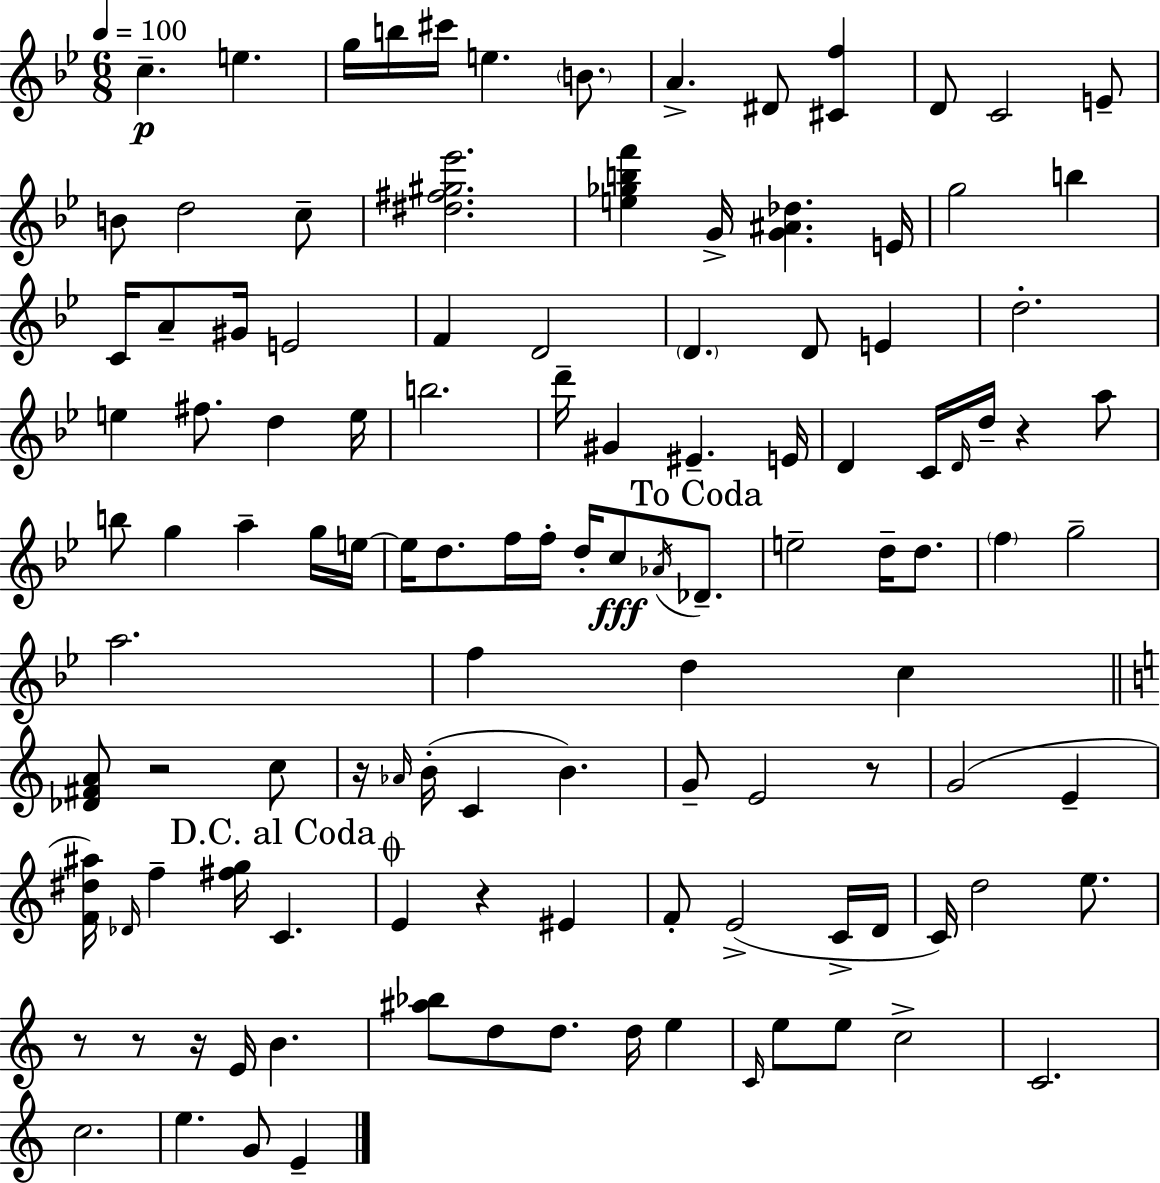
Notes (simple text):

C5/q. E5/q. G5/s B5/s C#6/s E5/q. B4/e. A4/q. D#4/e [C#4,F5]/q D4/e C4/h E4/e B4/e D5/h C5/e [D#5,F#5,G#5,Eb6]/h. [E5,Gb5,B5,F6]/q G4/s [G4,A#4,Db5]/q. E4/s G5/h B5/q C4/s A4/e G#4/s E4/h F4/q D4/h D4/q. D4/e E4/q D5/h. E5/q F#5/e. D5/q E5/s B5/h. D6/s G#4/q E#4/q. E4/s D4/q C4/s {D4/s} D5/s R/q A5/e B5/e G5/q A5/q G5/s E5/s E5/s D5/e. F5/s F5/s D5/s C5/e {Ab4/s} Db4/e. E5/h D5/s D5/e. F5/q G5/h A5/h. F5/q D5/q C5/q [Db4,F#4,A4]/e R/h C5/e R/s {Ab4/s} B4/s C4/q B4/q. G4/e E4/h R/e G4/h E4/q [F4,D#5,A#5]/s {Db4/s} F5/q [F#5,G5]/s C4/q. E4/q R/q E#4/q F4/e E4/h C4/s D4/s C4/s D5/h E5/e. R/e R/e R/s E4/s B4/q. [A#5,Bb5]/e D5/e D5/e. D5/s E5/q {C4/s} E5/e E5/e C5/h C4/h. C5/h. E5/q. G4/e E4/q